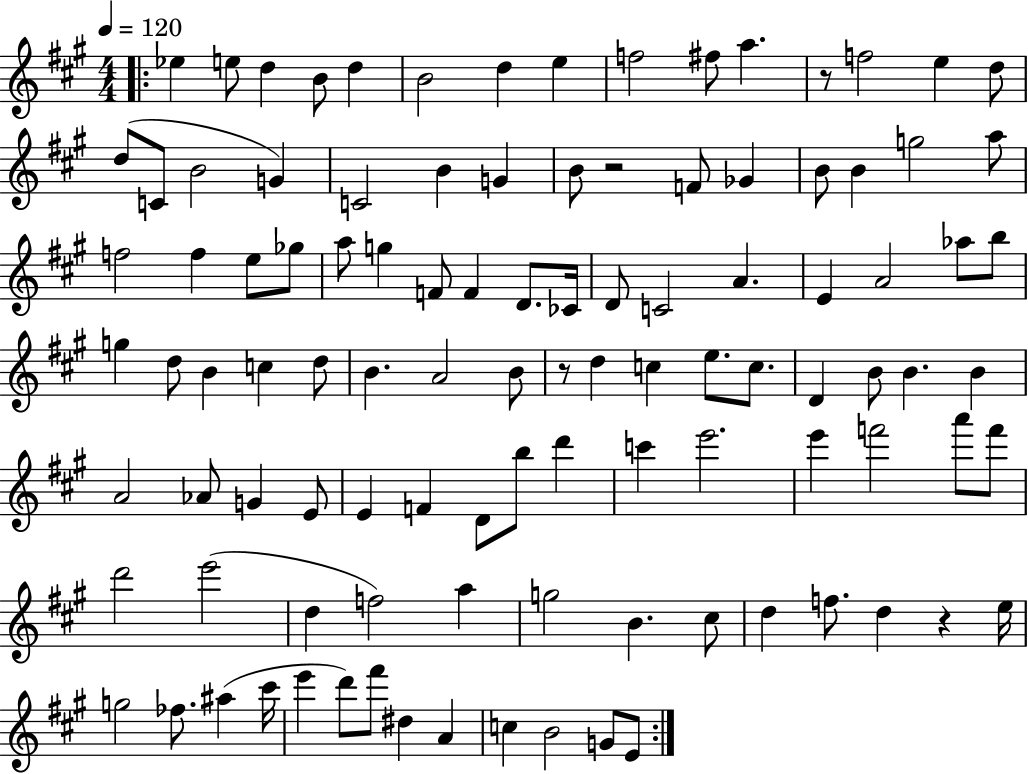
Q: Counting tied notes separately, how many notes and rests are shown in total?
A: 105